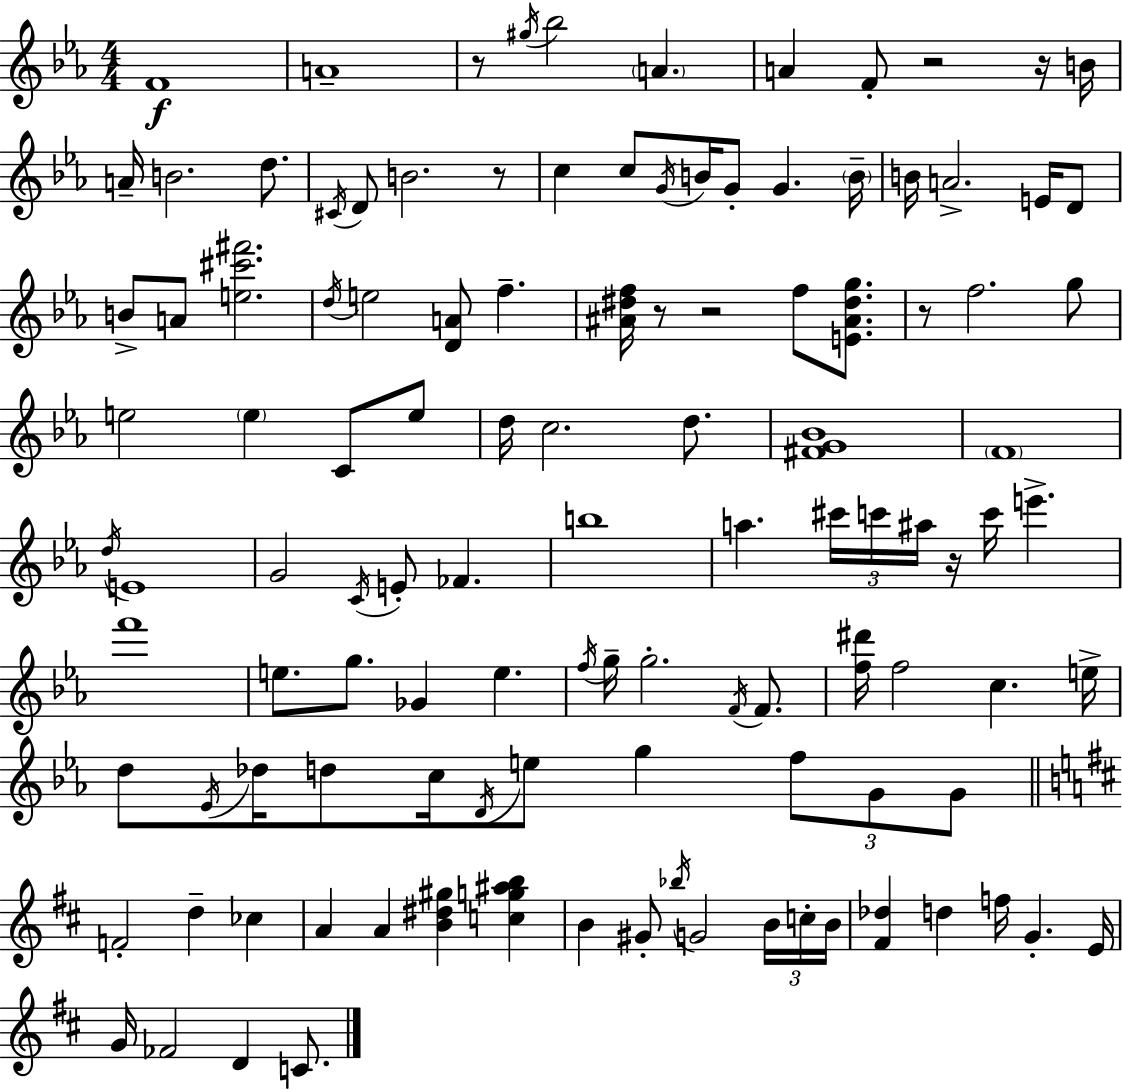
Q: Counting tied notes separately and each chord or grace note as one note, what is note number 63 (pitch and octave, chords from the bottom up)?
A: Gb4